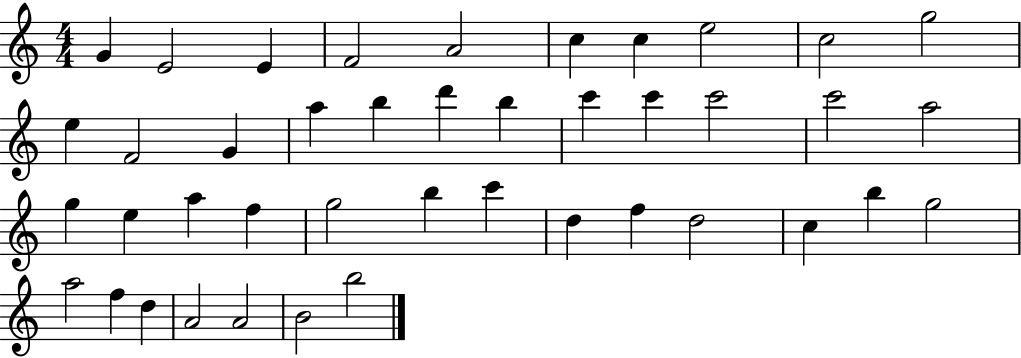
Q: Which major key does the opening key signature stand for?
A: C major